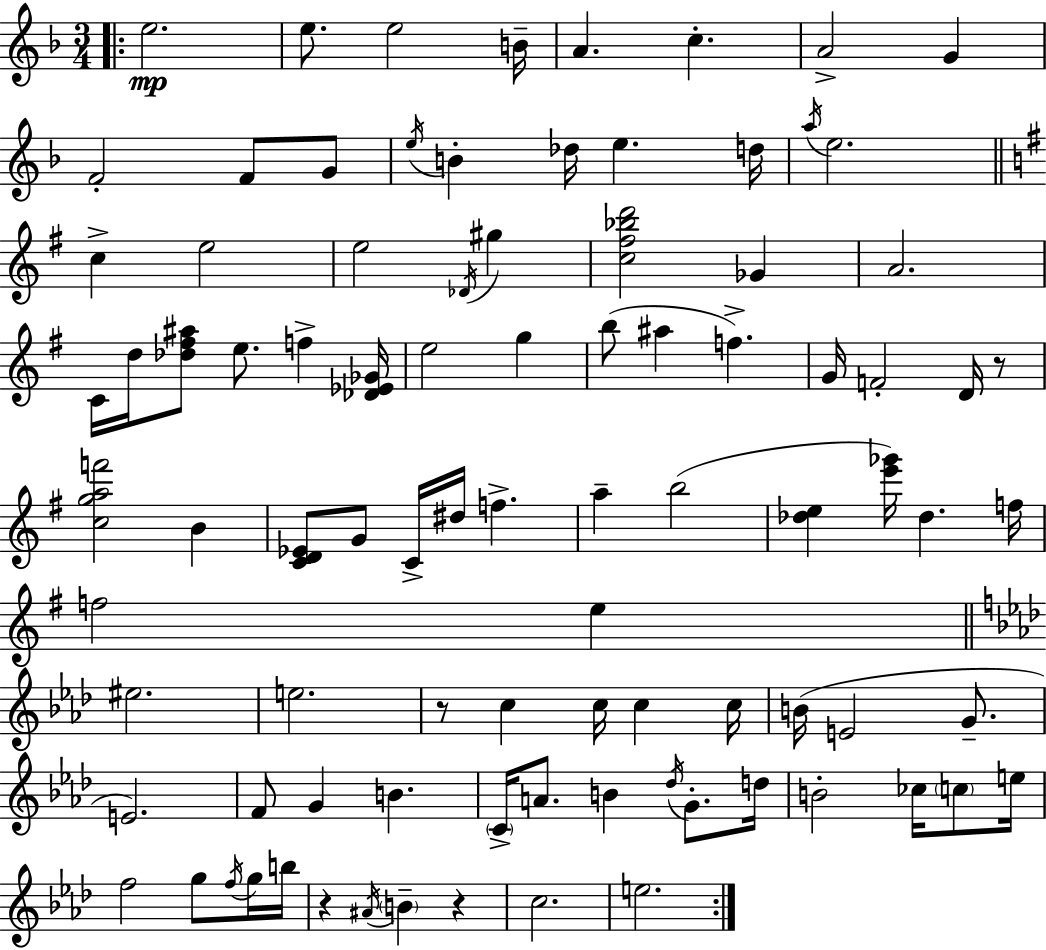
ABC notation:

X:1
T:
M:3/4
L:1/8
K:Dm
|: !mp!e6 | e3/2 e4 !tenuto!=B/2 | A3 .c3 | !accent!A4 G2 |
.F4 F G | {/e/2} .=B2 _d/2 e3 =d/2 | {/a/2} e6 ||
K:G
!accent!c2 e4 | e4 {/_D/2} ^g2 | [cf_bd']4 _G2 | A6 |
C/2 d/2 [_df^a] e3/2 !accent!=f2 [_D_E_G]/2 | e4 g2 | (b ^a2 !accent!=f3) | G/2 .=F4 D/2 z |
[cga=f']4 B2 | [CD_E] G !accent!C/2 ^d/2 !accent!=f3 | !tenuto!a2 (b4 | [_de]2 [e'_g']/2) _d3 =f/2 |
=f4 e2 ||
K:Ab
^e6 | =e6 | z c2 c/2 c2 c/2 | (=B/2 =E4 !tenuto!G3/2 |
=E6) | F G2 =B3 | !accent!C/2 =A3/2 =B2 {/d/2} .G3/2 =d/2 | .=B4 _c/2 =c =e/2 |
f4 g {/f/2} g/2 =b/2 | z2 {/^A/2} !tenuto!=B2 z2 | c6 | =e6 :|